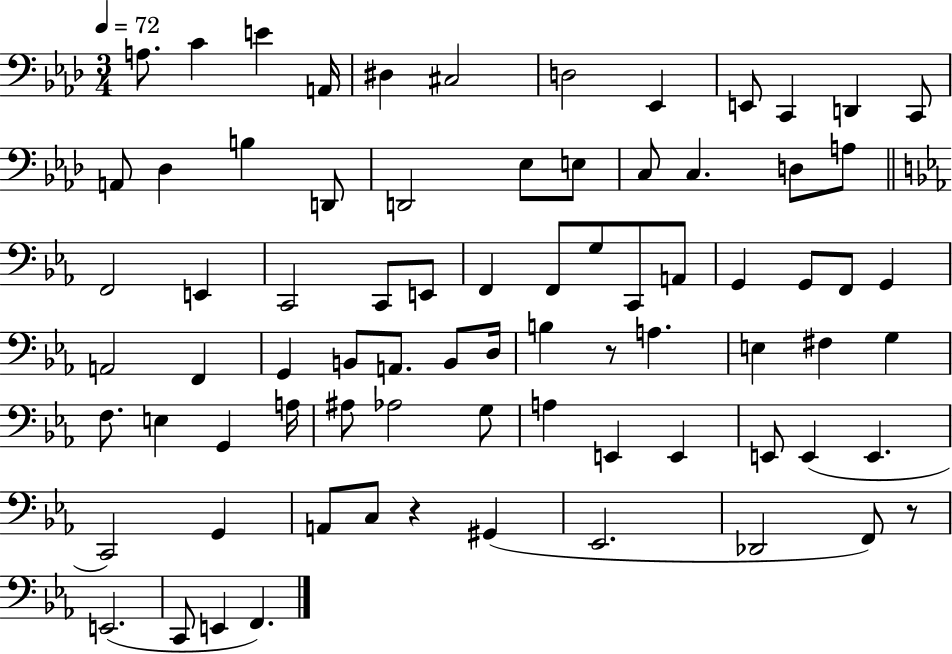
{
  \clef bass
  \numericTimeSignature
  \time 3/4
  \key aes \major
  \tempo 4 = 72
  a8. c'4 e'4 a,16 | dis4 cis2 | d2 ees,4 | e,8 c,4 d,4 c,8 | \break a,8 des4 b4 d,8 | d,2 ees8 e8 | c8 c4. d8 a8 | \bar "||" \break \key ees \major f,2 e,4 | c,2 c,8 e,8 | f,4 f,8 g8 c,8 a,8 | g,4 g,8 f,8 g,4 | \break a,2 f,4 | g,4 b,8 a,8. b,8 d16 | b4 r8 a4. | e4 fis4 g4 | \break f8. e4 g,4 a16 | ais8 aes2 g8 | a4 e,4 e,4 | e,8 e,4( e,4. | \break c,2) g,4 | a,8 c8 r4 gis,4( | ees,2. | des,2 f,8) r8 | \break e,2.( | c,8 e,4 f,4.) | \bar "|."
}